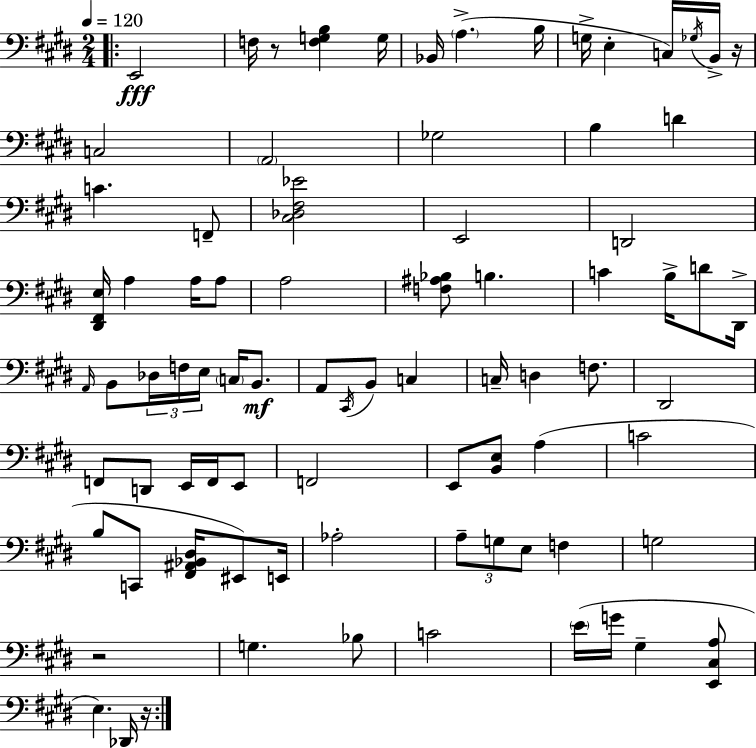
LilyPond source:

{
  \clef bass
  \numericTimeSignature
  \time 2/4
  \key e \major
  \tempo 4 = 120
  \repeat volta 2 { \bar ".|:" e,2\fff | f16 r8 <f g b>4 g16 | bes,16 \parenthesize a4.->( b16 | g16-> e4-. c16) \acciaccatura { ges16 } b,16-> r16 | \break c2 | \parenthesize a,2 | ges2 | b4 d'4 | \break c'4. f,8-- | <cis des fis ees'>2 | e,2 | d,2 | \break <dis, fis, e>16 a4 a16 a8 | a2 | <f ais bes>8 b4. | c'4 b16-> d'8 dis,16-> | \break \grace { a,16 } b,8 \tuplet 3/2 { des16 f16 e16 } \parenthesize c16 b,8.\mf | a,8 \acciaccatura { cis,16 } b,8 c4 | c16-- d4 f8. | dis,2 | \break f,8 d,8 e,16 f,16 e,8 | f,2 | e,8 <b, e>8 a4( | c'2 | \break b8 c,8 <fis, ais, bes, dis>16 eis,8) e,16 | aes2-. | \tuplet 3/2 { a8-- g8 e8 } f4 | g2 | \break r2 | g4. bes8 | c'2 | \parenthesize e'16( g'16 gis4-- <e, cis a>8 | \break e4.) des,16 r16 | }
}